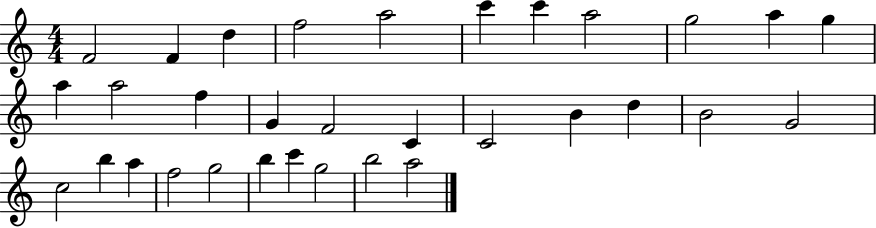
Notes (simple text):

F4/h F4/q D5/q F5/h A5/h C6/q C6/q A5/h G5/h A5/q G5/q A5/q A5/h F5/q G4/q F4/h C4/q C4/h B4/q D5/q B4/h G4/h C5/h B5/q A5/q F5/h G5/h B5/q C6/q G5/h B5/h A5/h